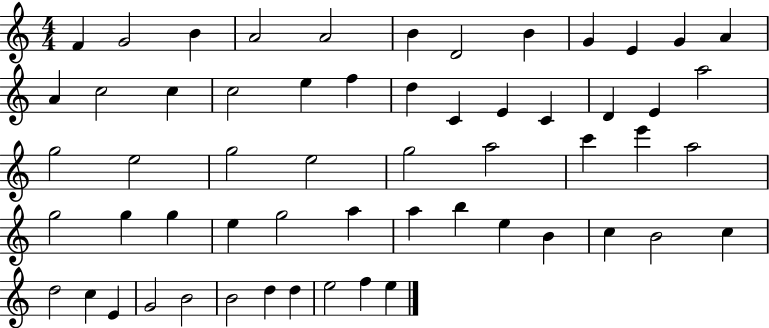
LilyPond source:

{
  \clef treble
  \numericTimeSignature
  \time 4/4
  \key c \major
  f'4 g'2 b'4 | a'2 a'2 | b'4 d'2 b'4 | g'4 e'4 g'4 a'4 | \break a'4 c''2 c''4 | c''2 e''4 f''4 | d''4 c'4 e'4 c'4 | d'4 e'4 a''2 | \break g''2 e''2 | g''2 e''2 | g''2 a''2 | c'''4 e'''4 a''2 | \break g''2 g''4 g''4 | e''4 g''2 a''4 | a''4 b''4 e''4 b'4 | c''4 b'2 c''4 | \break d''2 c''4 e'4 | g'2 b'2 | b'2 d''4 d''4 | e''2 f''4 e''4 | \break \bar "|."
}